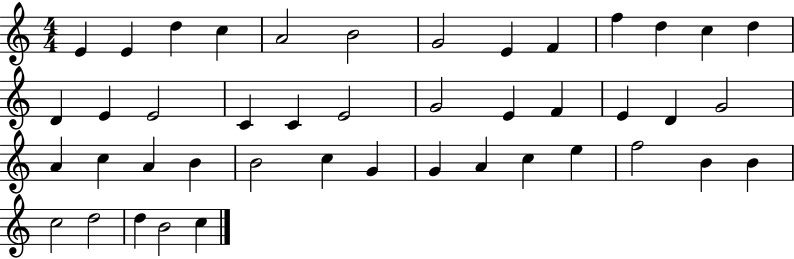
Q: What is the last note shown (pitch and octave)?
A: C5